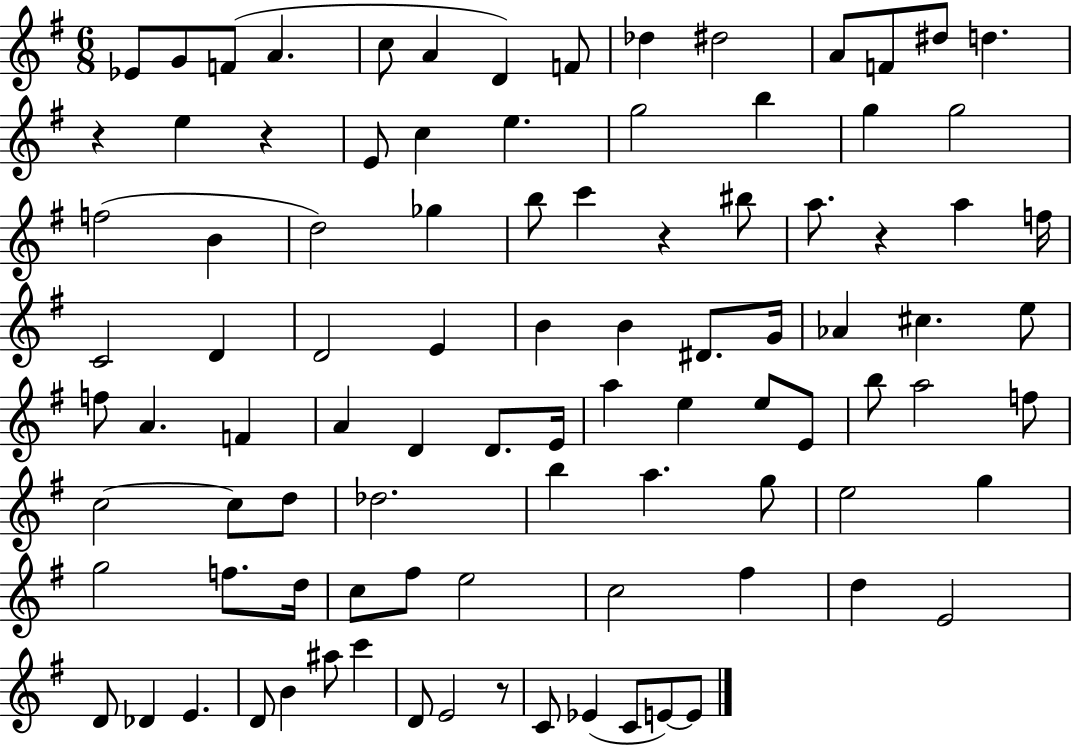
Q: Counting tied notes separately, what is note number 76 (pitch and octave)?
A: E4